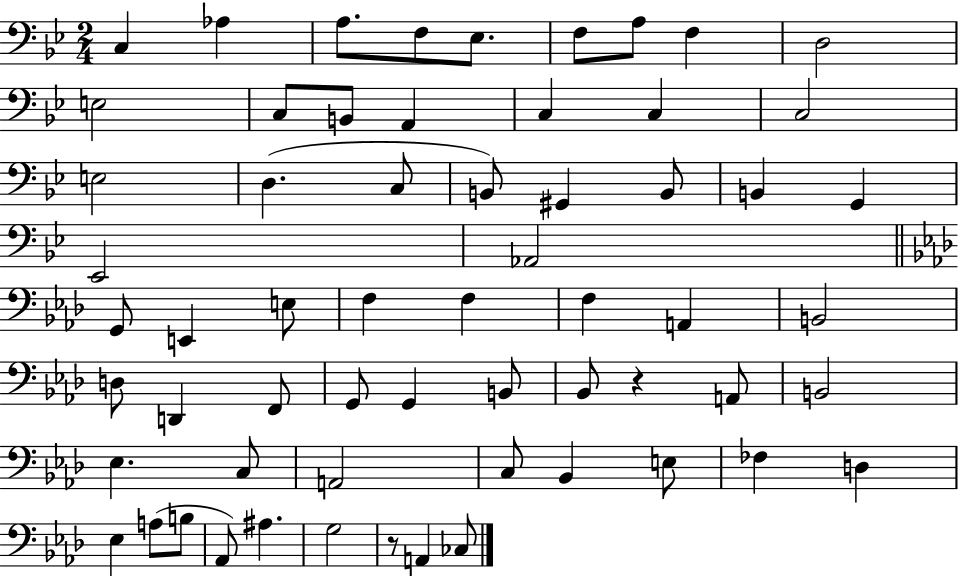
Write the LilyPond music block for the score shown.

{
  \clef bass
  \numericTimeSignature
  \time 2/4
  \key bes \major
  c4 aes4 | a8. f8 ees8. | f8 a8 f4 | d2 | \break e2 | c8 b,8 a,4 | c4 c4 | c2 | \break e2 | d4.( c8 | b,8) gis,4 b,8 | b,4 g,4 | \break ees,2 | aes,2 | \bar "||" \break \key f \minor g,8 e,4 e8 | f4 f4 | f4 a,4 | b,2 | \break d8 d,4 f,8 | g,8 g,4 b,8 | bes,8 r4 a,8 | b,2 | \break ees4. c8 | a,2 | c8 bes,4 e8 | fes4 d4 | \break ees4 a8( b8 | aes,8) ais4. | g2 | r8 a,4 ces8 | \break \bar "|."
}